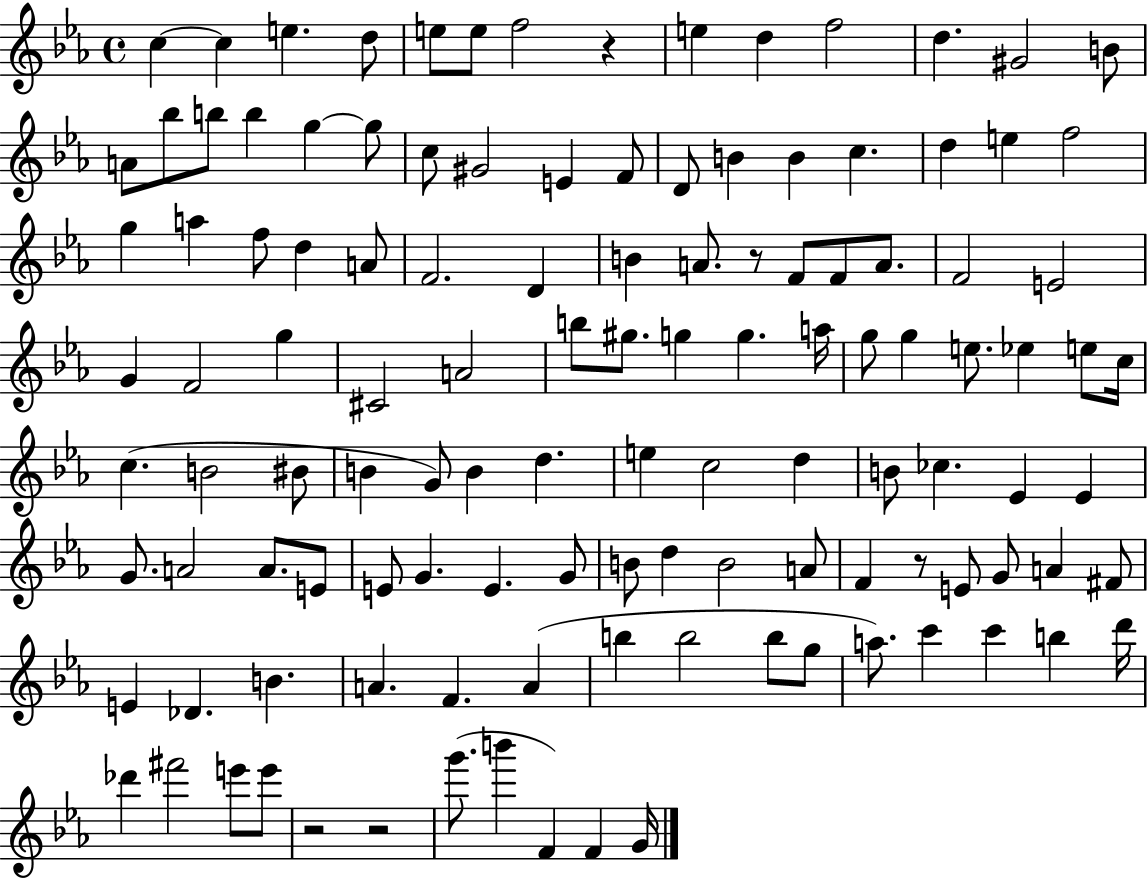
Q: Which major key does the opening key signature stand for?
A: Eb major